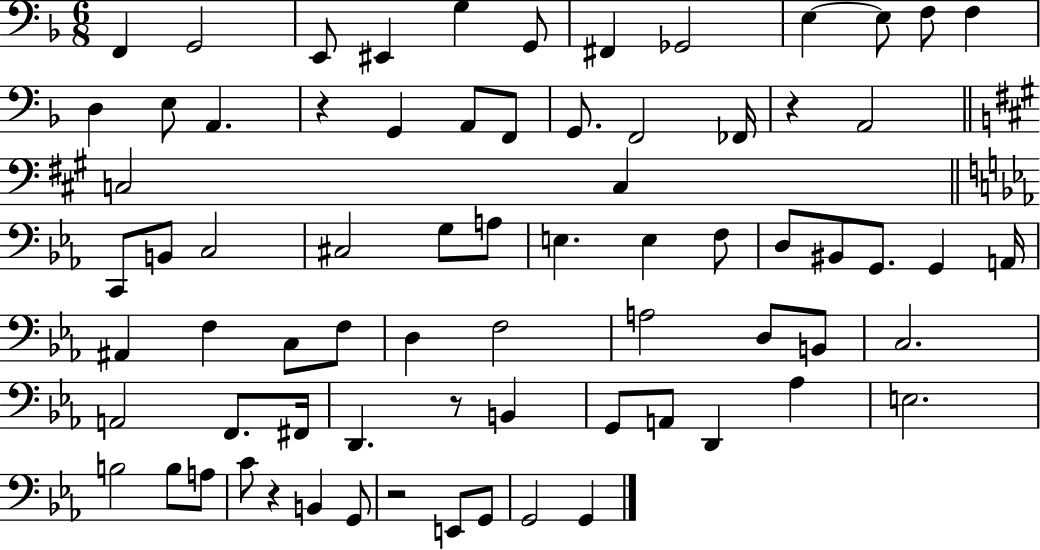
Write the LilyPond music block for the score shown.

{
  \clef bass
  \numericTimeSignature
  \time 6/8
  \key f \major
  f,4 g,2 | e,8 eis,4 g4 g,8 | fis,4 ges,2 | e4~ e8 f8 f4 | \break d4 e8 a,4. | r4 g,4 a,8 f,8 | g,8. f,2 fes,16 | r4 a,2 | \break \bar "||" \break \key a \major c2 c4 | \bar "||" \break \key ees \major c,8 b,8 c2 | cis2 g8 a8 | e4. e4 f8 | d8 bis,8 g,8. g,4 a,16 | \break ais,4 f4 c8 f8 | d4 f2 | a2 d8 b,8 | c2. | \break a,2 f,8. fis,16 | d,4. r8 b,4 | g,8 a,8 d,4 aes4 | e2. | \break b2 b8 a8 | c'8 r4 b,4 g,8 | r2 e,8 g,8 | g,2 g,4 | \break \bar "|."
}